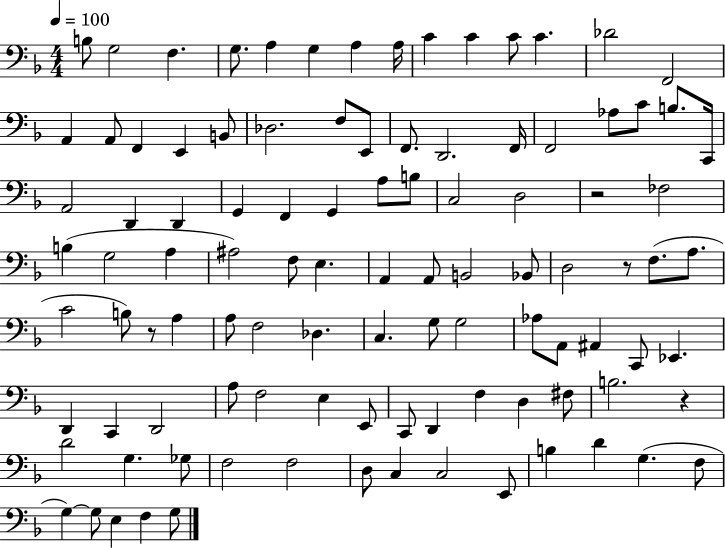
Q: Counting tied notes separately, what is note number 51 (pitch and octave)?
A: Bb2